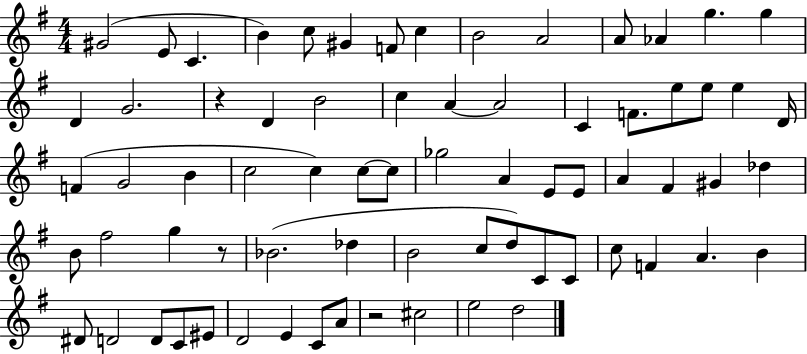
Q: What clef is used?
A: treble